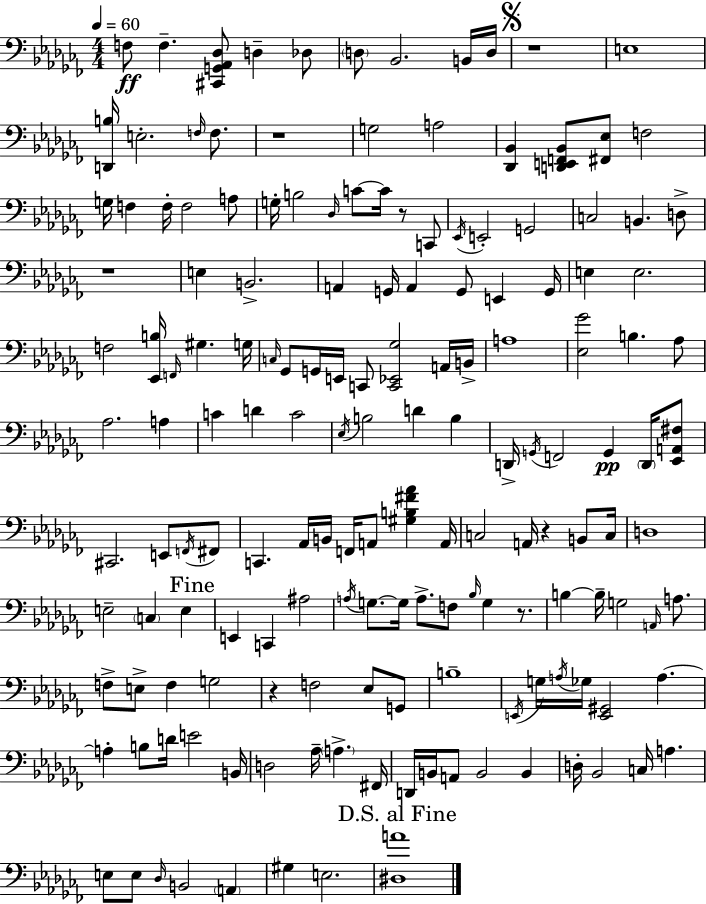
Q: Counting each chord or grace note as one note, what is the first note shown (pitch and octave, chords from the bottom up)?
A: F3